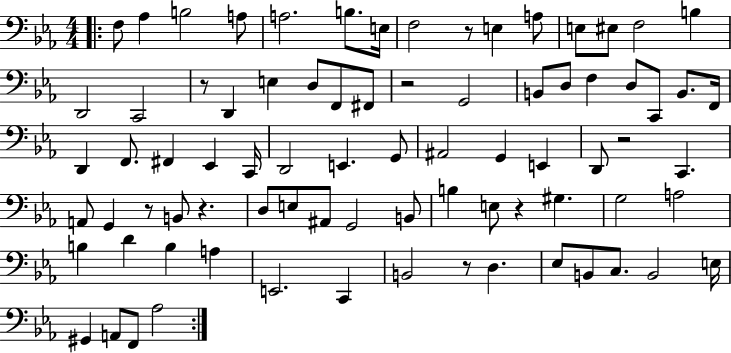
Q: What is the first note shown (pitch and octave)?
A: F3